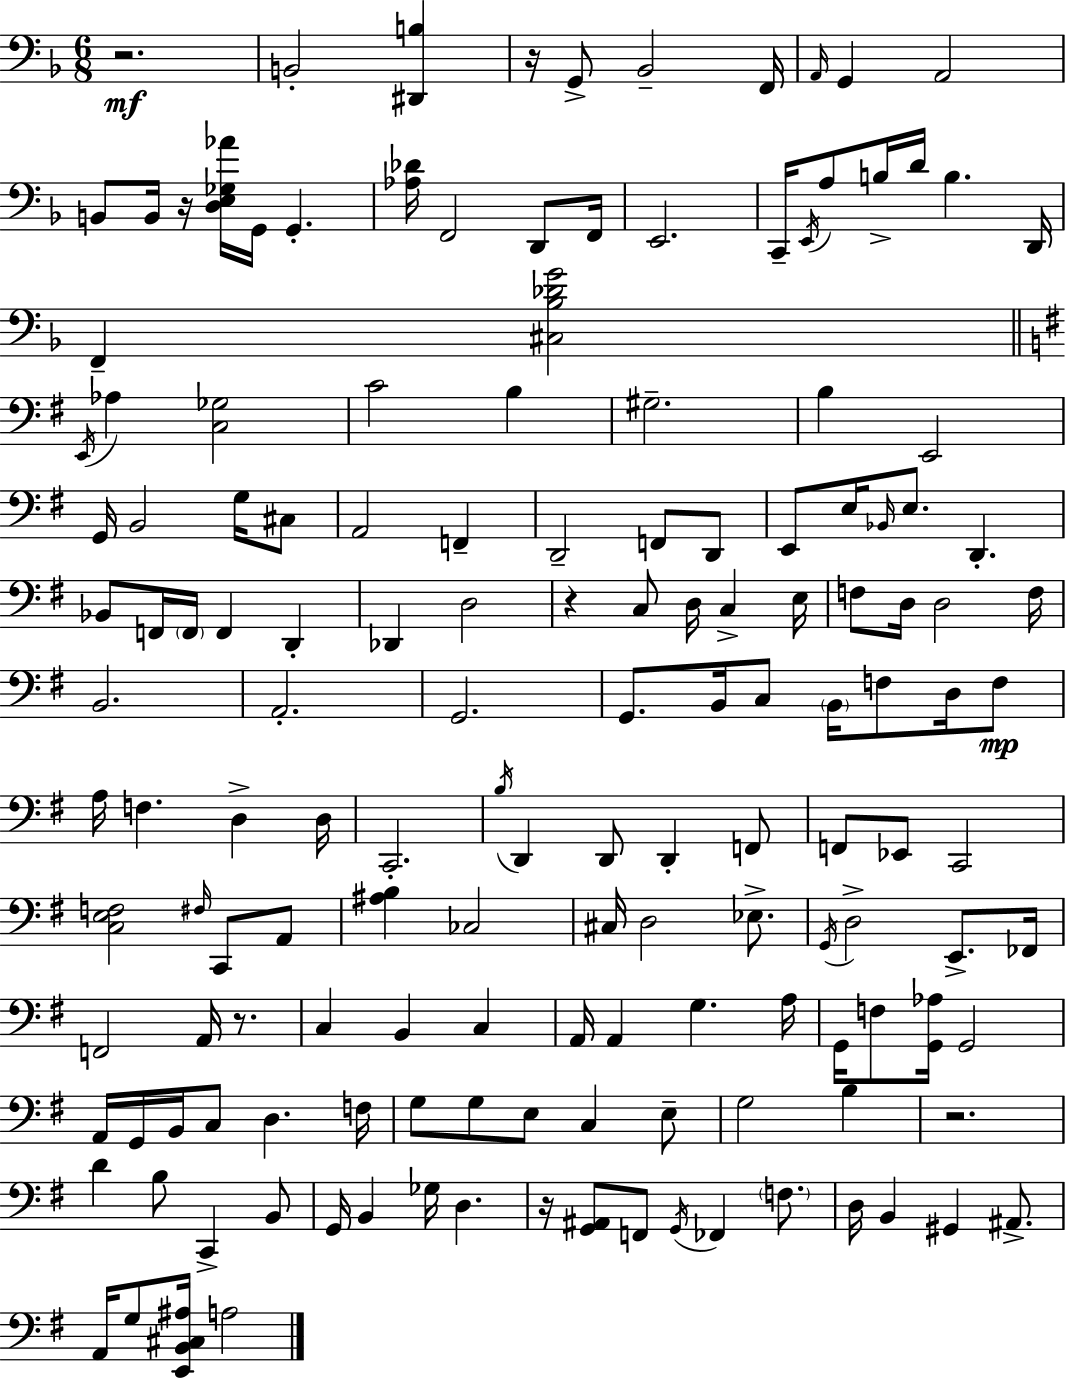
X:1
T:
M:6/8
L:1/8
K:Dm clef=bass
!mf!z6 | .=B,,4 [^D,,=B,]2 | z/2 !accent!G,, !tenuto!B,,4 F,,/2 | {A,,/2} G,,2 A,,4 |
=B,, =B,,/2 z/2 [D,E,_G,_A]/2 =G,,/2 .=G,,3 | [_A,_D]/2 F,,4 =D,, F,,/2 | E,,6 | !tenuto!C,,/2 {/E,,/2} A, !accent!=B,/2 D/2 =B,3 D,,/2 |
!tenuto!F,,2 [^C,B,_DG]4 ||
K:G clef=bass
{/E,,/2} _A,2 [C,_G,]4 | C4 B,2 | !tenuto!^G,6 | B,2 E,,4 |
G,,/2 B,,4 G,/2 ^C, | A,,4 !tenuto!=F,,2 | !tenuto!D,,4 =F,, D,, | E,, E,/2 {_B,,/2} E,3/2 .D,,3 |
_B,, =F,,/2 =F,,/2 =F,,2 .D,,2 | _D,,2 =D,4 | z2 C, D,/2 !accent!C,2 E,/2 | =F, D,/2 D,4 =F,/2 |
B,,6 | .A,,6 | G,,6 | G,,3/2 B,,/2 C, B,,/2 =F, D,/2 !mp!=F, |
A,/2 =F,3 !accent!D,2 D,/2 | .C,,6 | {/B,/2} D,,2 D,, .D,,2 =F,, | =F,, _E,, C,,4 |
[C,E,=F,]4 {^F,/2} C,, A,, | [^A,B,]2 _C,4 | ^C,/2 D,4 !accent!_E,3/2 | {/G,,/2} !accent!D,4 !accent!E,,3/2 _F,,/2 |
=F,,4 A,,/2 z3/2 | C,2 B,,2 C,2 | A,,/2 A,,2 G,3 A,/2 | G,,/2 =F, [G,,_A,]/2 G,,4 |
A,,/2 G,,/2 B,,/2 C, D,3 =F,/2 | G, G, E, C,2 !tenuto!E, | G,4 B,2 | z6 |
D2 B, !accent!C,,2 B,, | G,,/2 B,,2 _G,/2 D,3 | z/2 [G,,^A,,] =F,, {/G,,/2} _F,,2 =F,3/2 | D,/2 B,,2 ^G,,2 !accent!^A,,3/2 |
A,,/2 G, [E,,B,,^C,^A,]/2 =A,4 |]